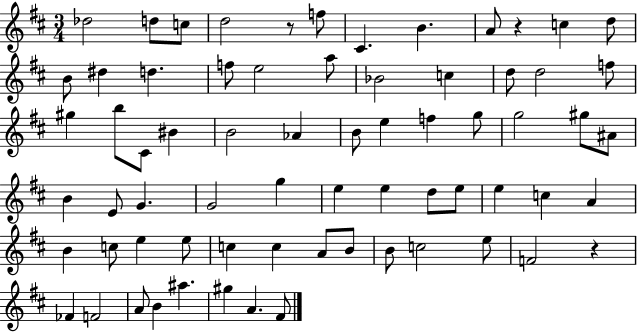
Db5/h D5/e C5/e D5/h R/e F5/e C#4/q. B4/q. A4/e R/q C5/q D5/e B4/e D#5/q D5/q. F5/e E5/h A5/e Bb4/h C5/q D5/e D5/h F5/e G#5/q B5/e C#4/e B#4/q B4/h Ab4/q B4/e E5/q F5/q G5/e G5/h G#5/e A#4/e B4/q E4/e G4/q. G4/h G5/q E5/q E5/q D5/e E5/e E5/q C5/q A4/q B4/q C5/e E5/q E5/e C5/q C5/q A4/e B4/e B4/e C5/h E5/e F4/h R/q Fb4/q F4/h A4/e B4/q A#5/q. G#5/q A4/q. F#4/e